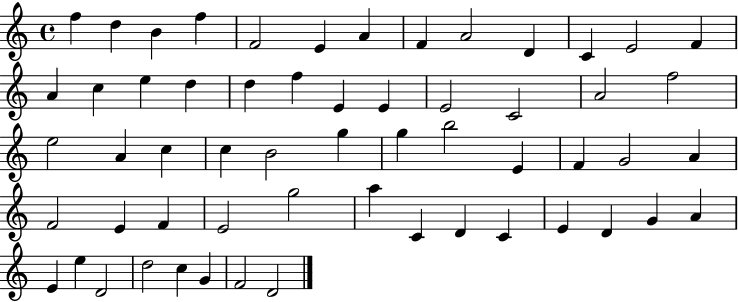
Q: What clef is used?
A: treble